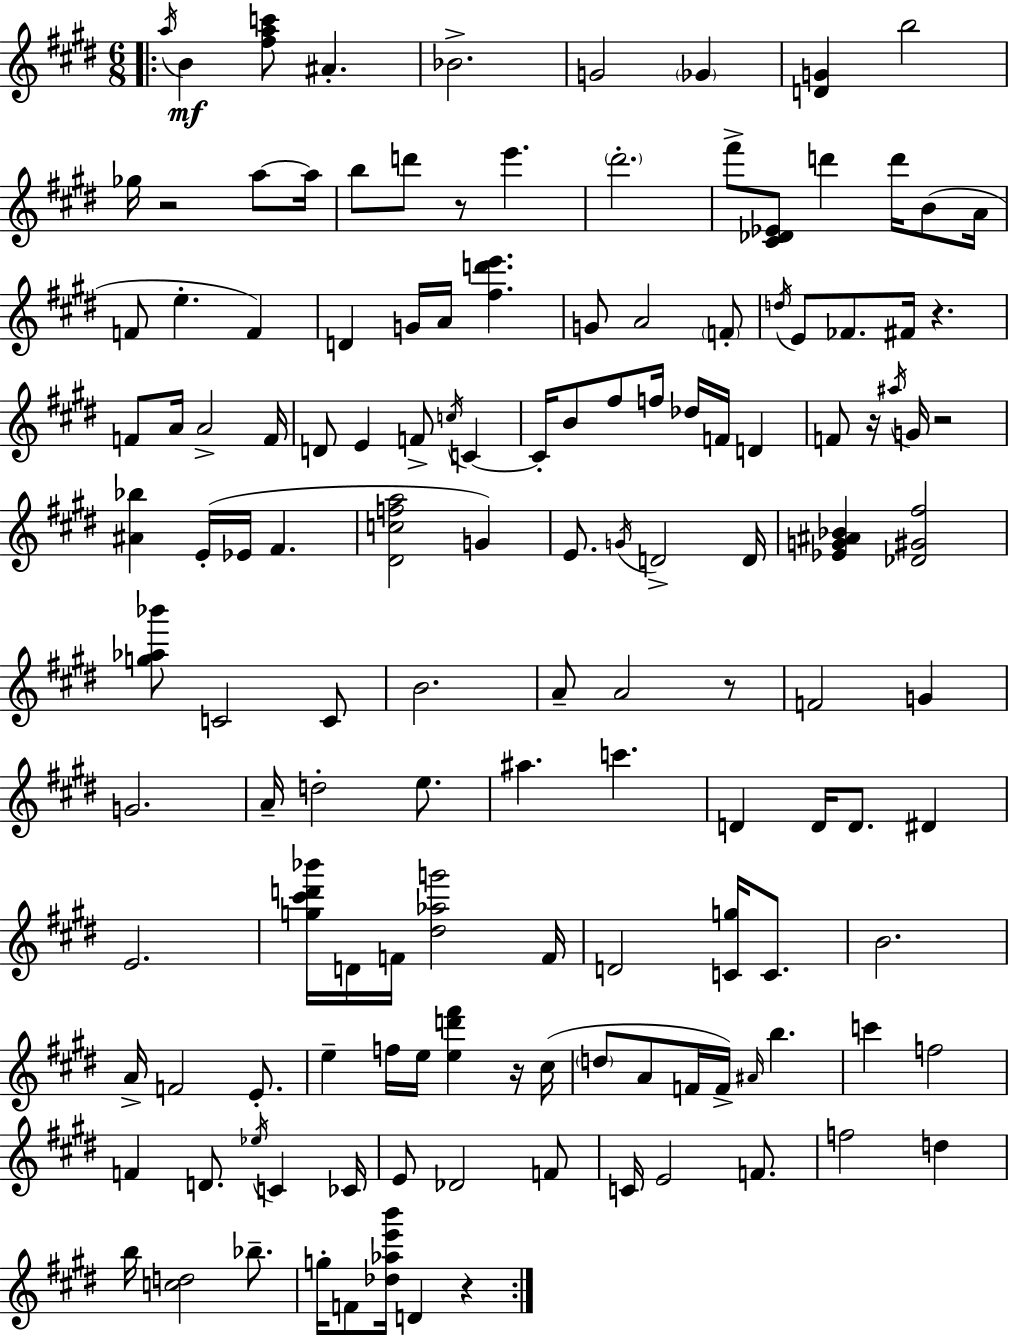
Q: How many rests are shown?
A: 8